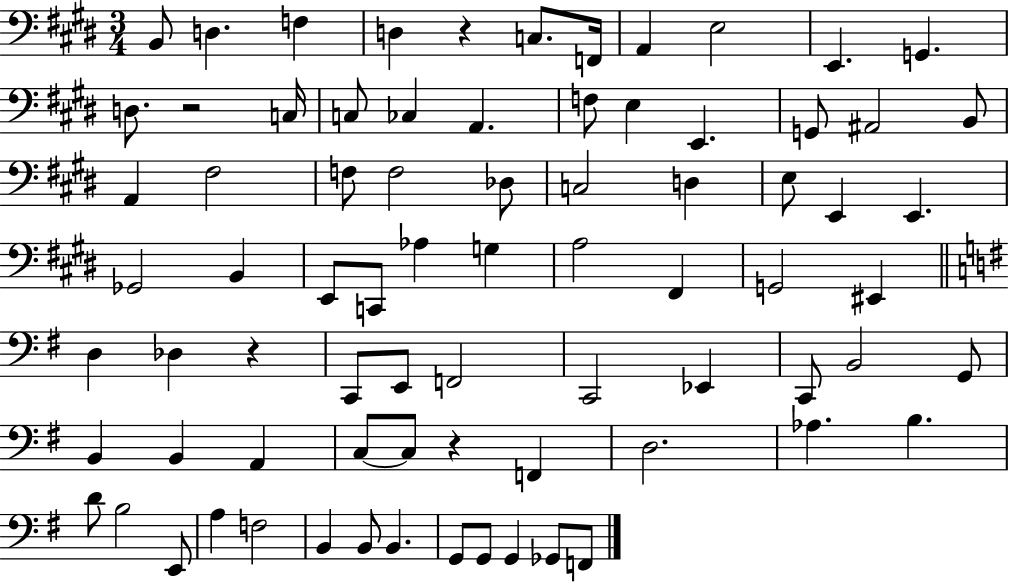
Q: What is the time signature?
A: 3/4